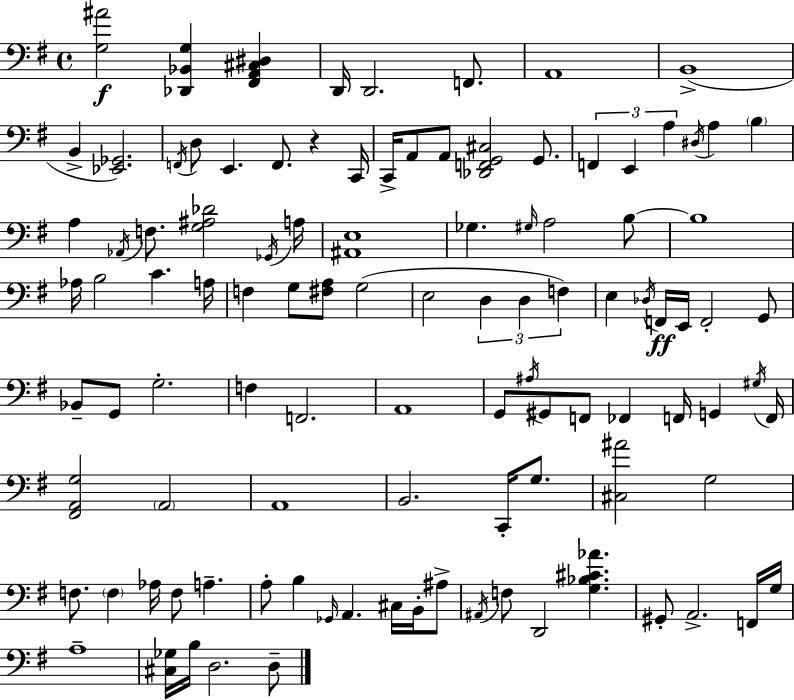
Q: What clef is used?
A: bass